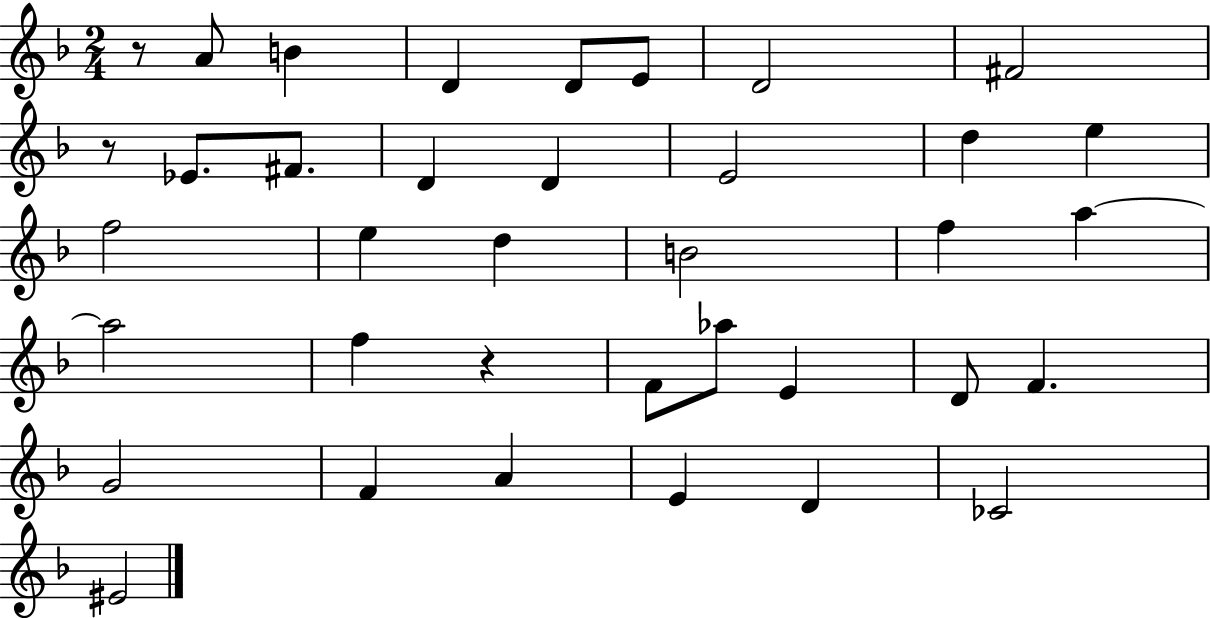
R/e A4/e B4/q D4/q D4/e E4/e D4/h F#4/h R/e Eb4/e. F#4/e. D4/q D4/q E4/h D5/q E5/q F5/h E5/q D5/q B4/h F5/q A5/q A5/h F5/q R/q F4/e Ab5/e E4/q D4/e F4/q. G4/h F4/q A4/q E4/q D4/q Cb4/h E#4/h